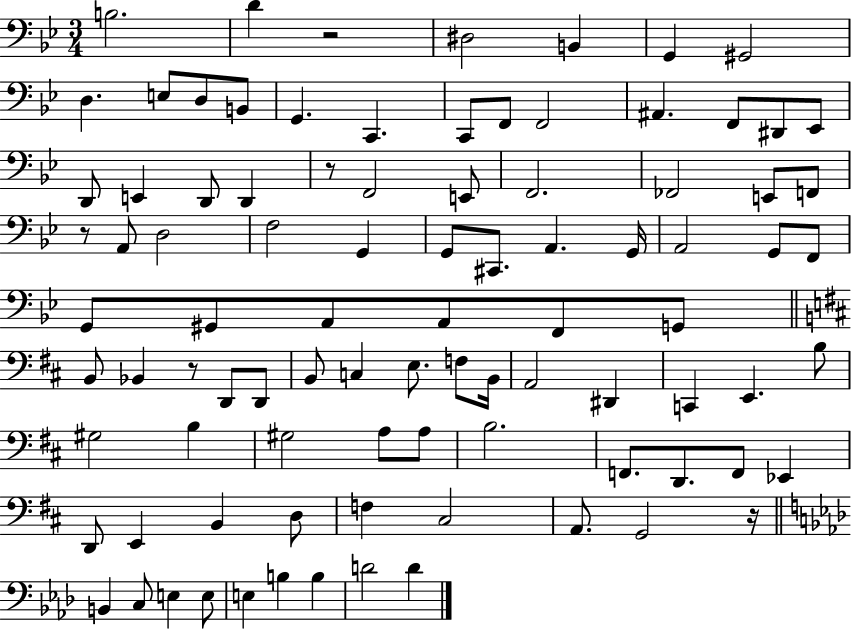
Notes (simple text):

B3/h. D4/q R/h D#3/h B2/q G2/q G#2/h D3/q. E3/e D3/e B2/e G2/q. C2/q. C2/e F2/e F2/h A#2/q. F2/e D#2/e Eb2/e D2/e E2/q D2/e D2/q R/e F2/h E2/e F2/h. Fb2/h E2/e F2/e R/e A2/e D3/h F3/h G2/q G2/e C#2/e. A2/q. G2/s A2/h G2/e F2/e G2/e G#2/e A2/e A2/e F2/e G2/e B2/e Bb2/q R/e D2/e D2/e B2/e C3/q E3/e. F3/e B2/s A2/h D#2/q C2/q E2/q. B3/e G#3/h B3/q G#3/h A3/e A3/e B3/h. F2/e. D2/e. F2/e Eb2/q D2/e E2/q B2/q D3/e F3/q C#3/h A2/e. G2/h R/s B2/q C3/e E3/q E3/e E3/q B3/q B3/q D4/h D4/q